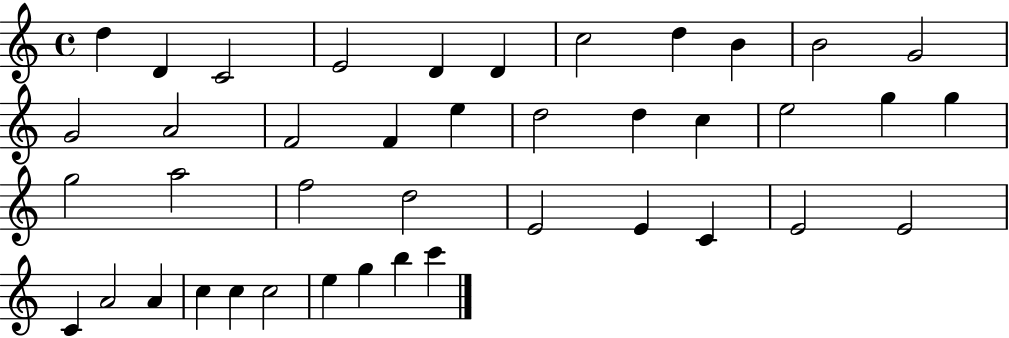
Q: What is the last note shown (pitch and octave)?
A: C6